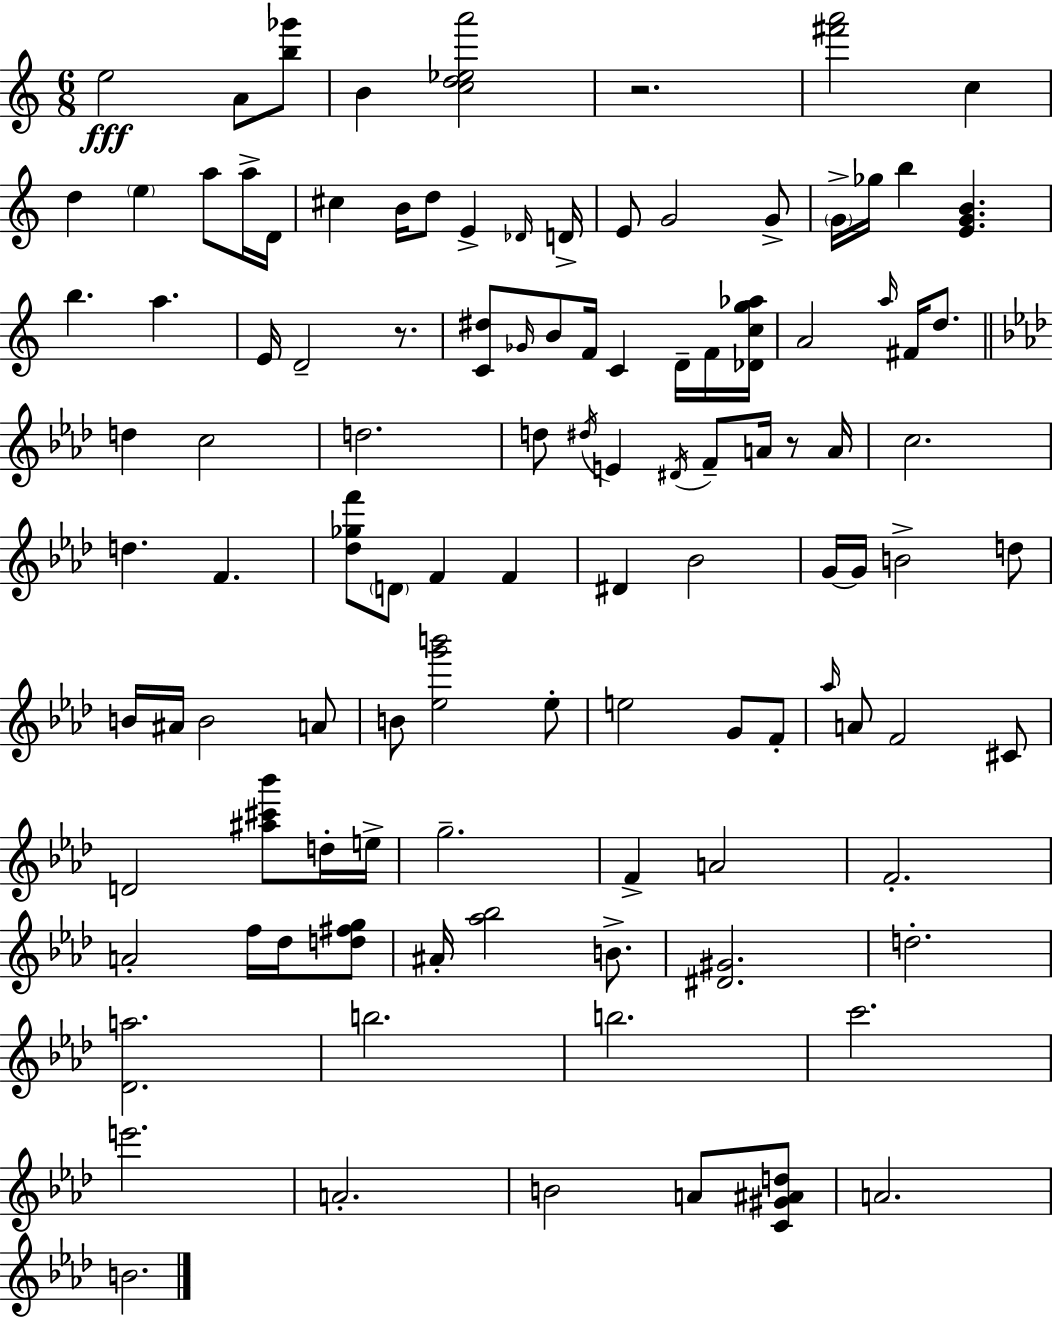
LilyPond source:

{
  \clef treble
  \numericTimeSignature
  \time 6/8
  \key a \minor
  e''2\fff a'8 <b'' ges'''>8 | b'4 <c'' d'' ees'' a'''>2 | r2. | <fis''' a'''>2 c''4 | \break d''4 \parenthesize e''4 a''8 a''16-> d'16 | cis''4 b'16 d''8 e'4-> \grace { des'16 } d'16-> | e'8 g'2 g'8-> | \parenthesize g'16-> ges''16 b''4 <e' g' b'>4. | \break b''4. a''4. | e'16 d'2-- r8. | <c' dis''>8 \grace { ges'16 } b'8 f'16 c'4 d'16-- f'16 <des' c'' g'' aes''>16 | a'2 \grace { a''16 } fis'16 d''8. | \break \bar "||" \break \key aes \major d''4 c''2 | d''2. | d''8 \acciaccatura { dis''16 } e'4 \acciaccatura { dis'16 } f'8-- a'16 r8 a'16 | c''2. | \break d''4. f'4. | <des'' ges'' f'''>8 \parenthesize d'8 f'4 f'4 | dis'4 bes'2 | g'16~ g'16 b'2-> d''8 | \break b'16 ais'16 b'2 a'8 | b'8 <ees'' g''' b'''>2 ees''8-. | e''2 g'8 f'8-. | \grace { aes''16 } a'8 f'2 cis'8 | \break d'2 <ais'' cis''' bes'''>8 d''16-. e''16-> | g''2.-- | f'4-> a'2 | f'2.-. | \break a'2-. f''16 des''16 <d'' fis'' g''>8 | ais'16-. <aes'' bes''>2 b'8.-> | <dis' gis'>2. | d''2.-. | \break <des' a''>2. | b''2. | b''2. | c'''2. | \break e'''2. | a'2.-. | b'2 a'8 <c' gis' ais' d''>8 | a'2. | \break b'2. | \bar "|."
}